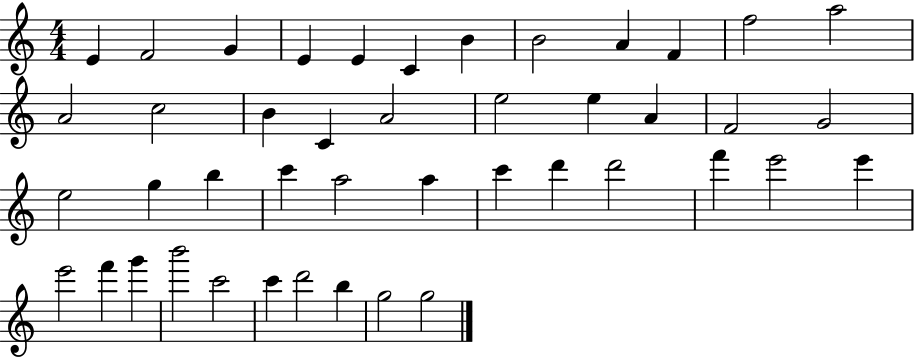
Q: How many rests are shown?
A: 0